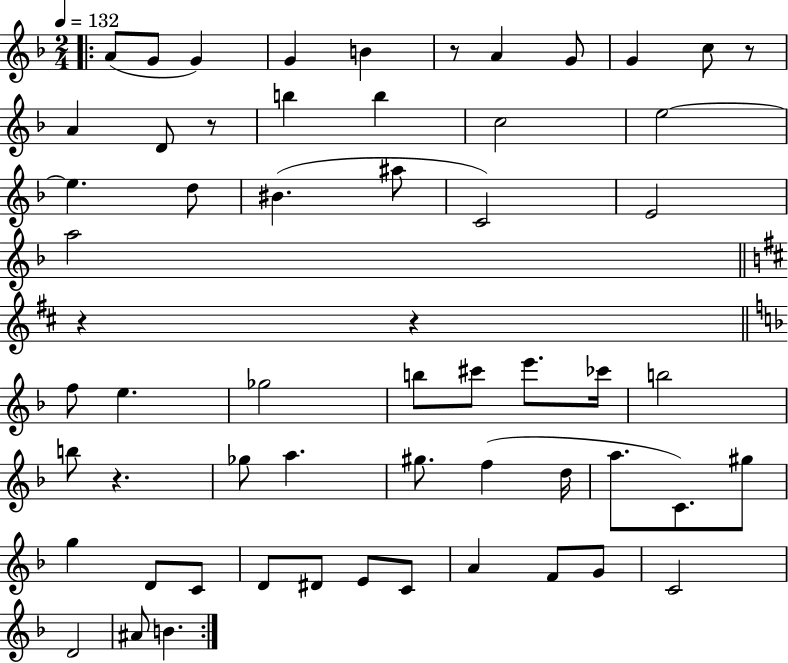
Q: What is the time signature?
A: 2/4